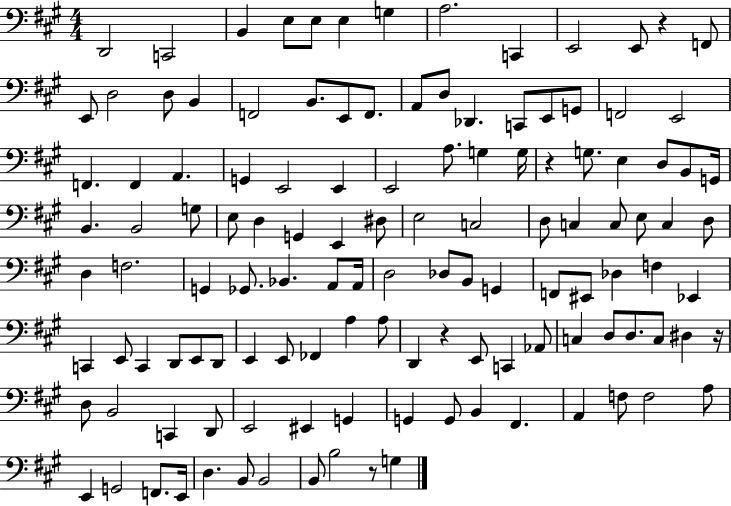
{
  \clef bass
  \numericTimeSignature
  \time 4/4
  \key a \major
  d,2 c,2 | b,4 e8 e8 e4 g4 | a2. c,4 | e,2 e,8 r4 f,8 | \break e,8 d2 d8 b,4 | f,2 b,8. e,8 f,8. | a,8 d8 des,4. c,8 e,8 g,8 | f,2 e,2 | \break f,4. f,4 a,4. | g,4 e,2 e,4 | e,2 a8. g4 g16 | r4 g8. e4 d8 b,8 g,16 | \break b,4. b,2 g8 | e8 d4 g,4 e,4 dis8 | e2 c2 | d8 c4 c8 e8 c4 d8 | \break d4 f2. | g,4 ges,8. bes,4. a,8 a,16 | d2 des8 b,8 g,4 | f,8 eis,8 des4 f4 ees,4 | \break c,4 e,8 c,4 d,8 e,8 d,8 | e,4 e,8 fes,4 a4 a8 | d,4 r4 e,8 c,4 aes,8 | c4 d8 d8. c8 dis4 r16 | \break d8 b,2 c,4 d,8 | e,2 eis,4 g,4 | g,4 g,8 b,4 fis,4. | a,4 f8 f2 a8 | \break e,4 g,2 f,8. e,16 | d4. b,8 b,2 | b,8 b2 r8 g4 | \bar "|."
}